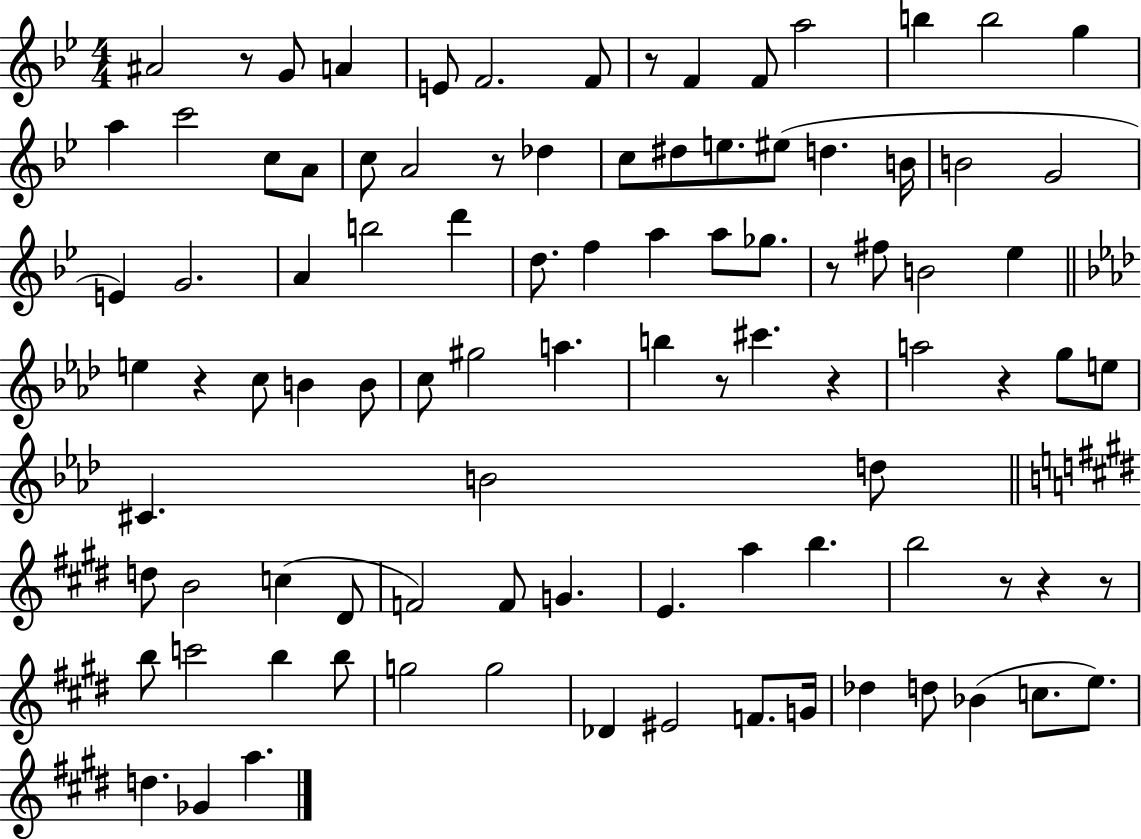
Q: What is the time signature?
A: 4/4